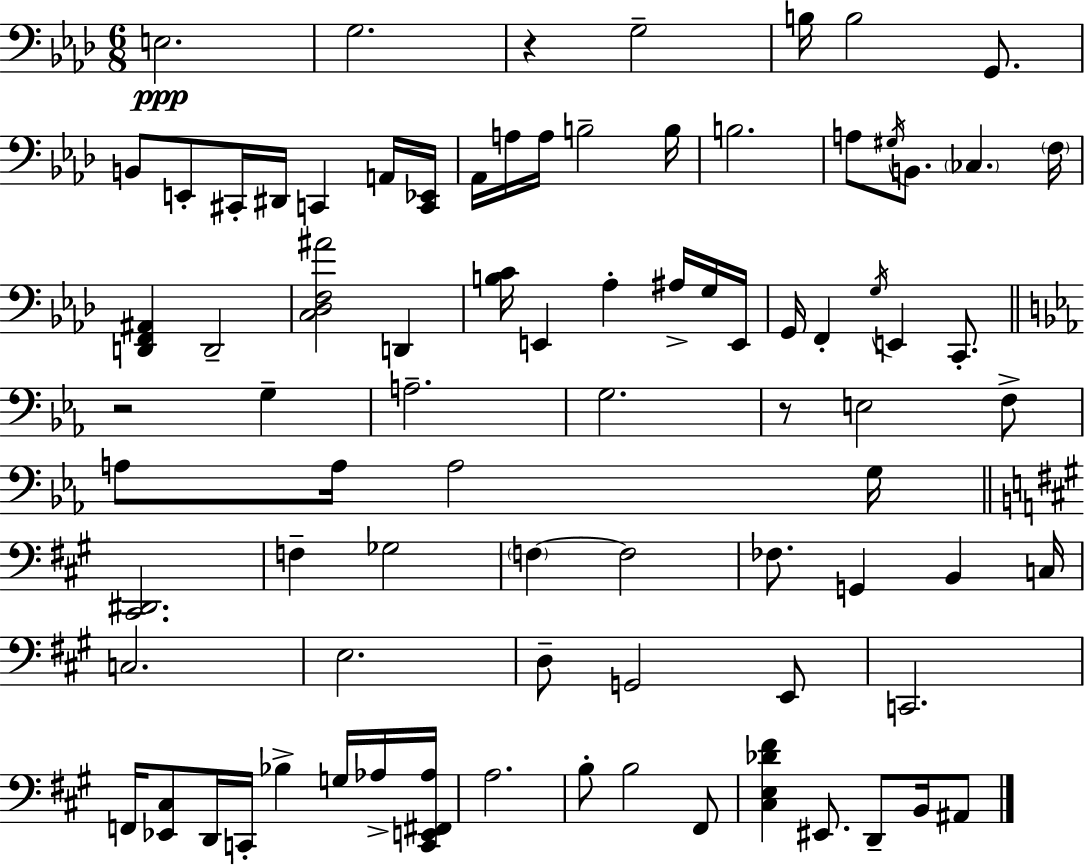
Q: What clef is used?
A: bass